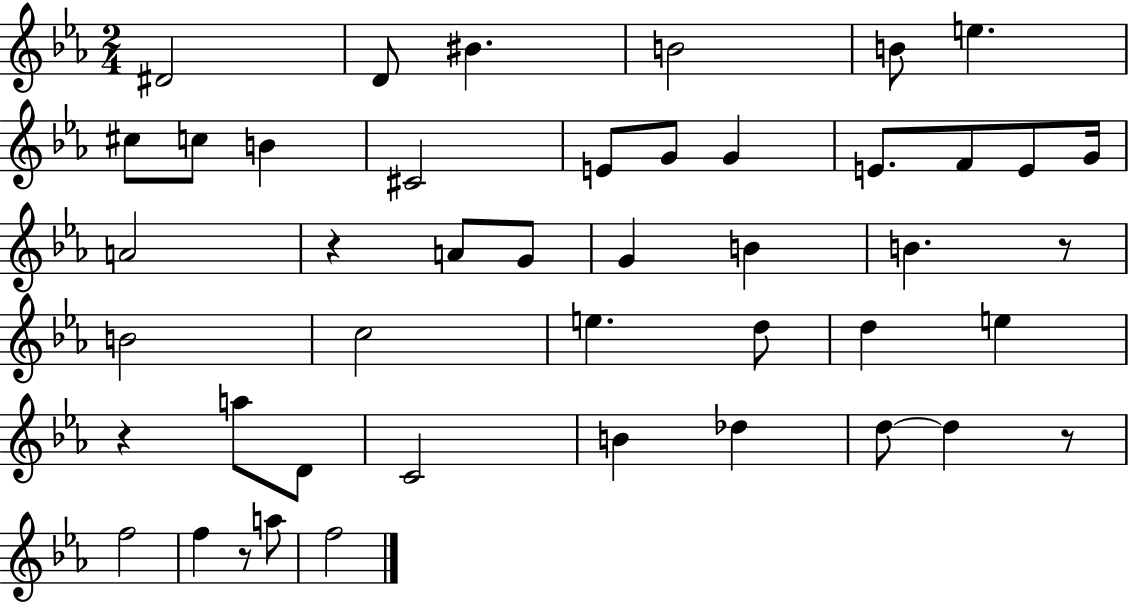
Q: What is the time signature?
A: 2/4